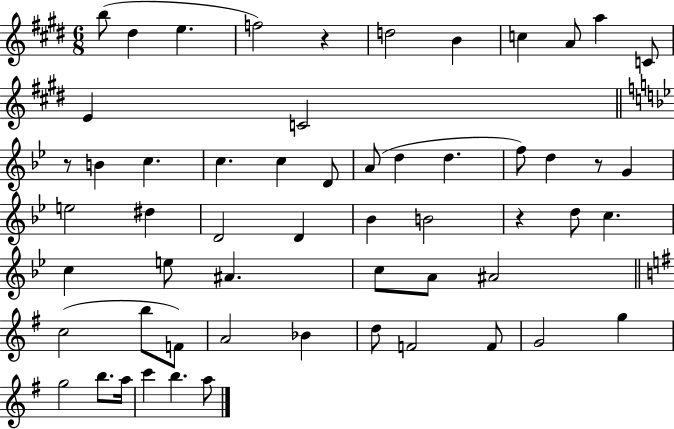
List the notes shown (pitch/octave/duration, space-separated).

B5/e D#5/q E5/q. F5/h R/q D5/h B4/q C5/q A4/e A5/q C4/e E4/q C4/h R/e B4/q C5/q. C5/q. C5/q D4/e A4/e D5/q D5/q. F5/e D5/q R/e G4/q E5/h D#5/q D4/h D4/q Bb4/q B4/h R/q D5/e C5/q. C5/q E5/e A#4/q. C5/e A4/e A#4/h C5/h B5/e F4/e A4/h Bb4/q D5/e F4/h F4/e G4/h G5/q G5/h B5/e. A5/s C6/q B5/q. A5/e